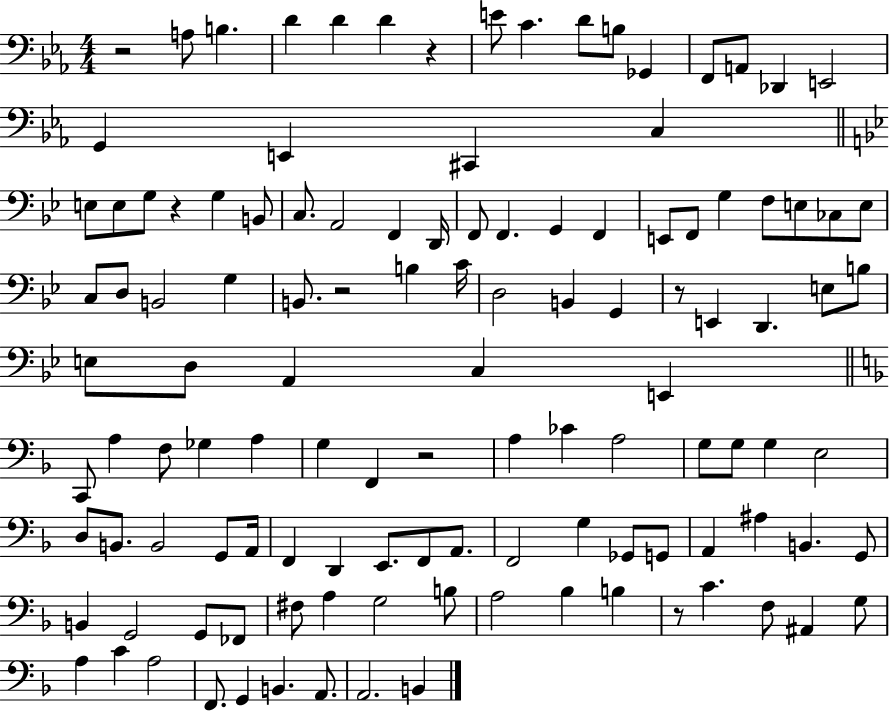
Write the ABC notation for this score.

X:1
T:
M:4/4
L:1/8
K:Eb clef=bass
z4 =A, =B,3 | D2 D2 D2 z2 | =E C3 D =B, _G,,2 | F,, =A,, _D,,2 =E,,4 |
G,,2 =E,,2 ^C,,2 =C,2 ||
K:Gm clef=bass
=E, =E, G, z2 G,2 =B,, | C,3/2 A,,4 F,,2 D,,/2 | F,, F,,3 G,,2 F,,2 | =E,, F,, G,2 F, =E, _C, =E, |
C, D, =B,,4 G,2 | =B,,3/2 z4 =B,2 C/2 | D,4 =B,,2 G,,2 | z =E,,2 D,,3 =E, =B, |
=E, D, A,,2 C,2 =E,,2 ||
K:F clef=bass
C,, A,2 F, _G,2 A,2 | G,2 F,,2 z4 | A,2 _C2 A,4 | G, G, G,2 E,4 |
D, =B,,3/2 =B,,4 G,, A,,/2 | F,,2 D,,2 E,,3/2 F,, A,,3/2 | F,,4 G,2 _G,, =G,, | A,,2 ^A,2 =B,,3 G,, |
=B,,2 G,,4 G,, _F,, | ^F, A,2 G,4 =B, | A,4 B,2 =B,2 | z C3 F, ^A,,2 G, |
A,2 C2 A,4 | F,,3/2 G,,2 =B,,3 A,,3/2 | A,,6 =B,,2 |]